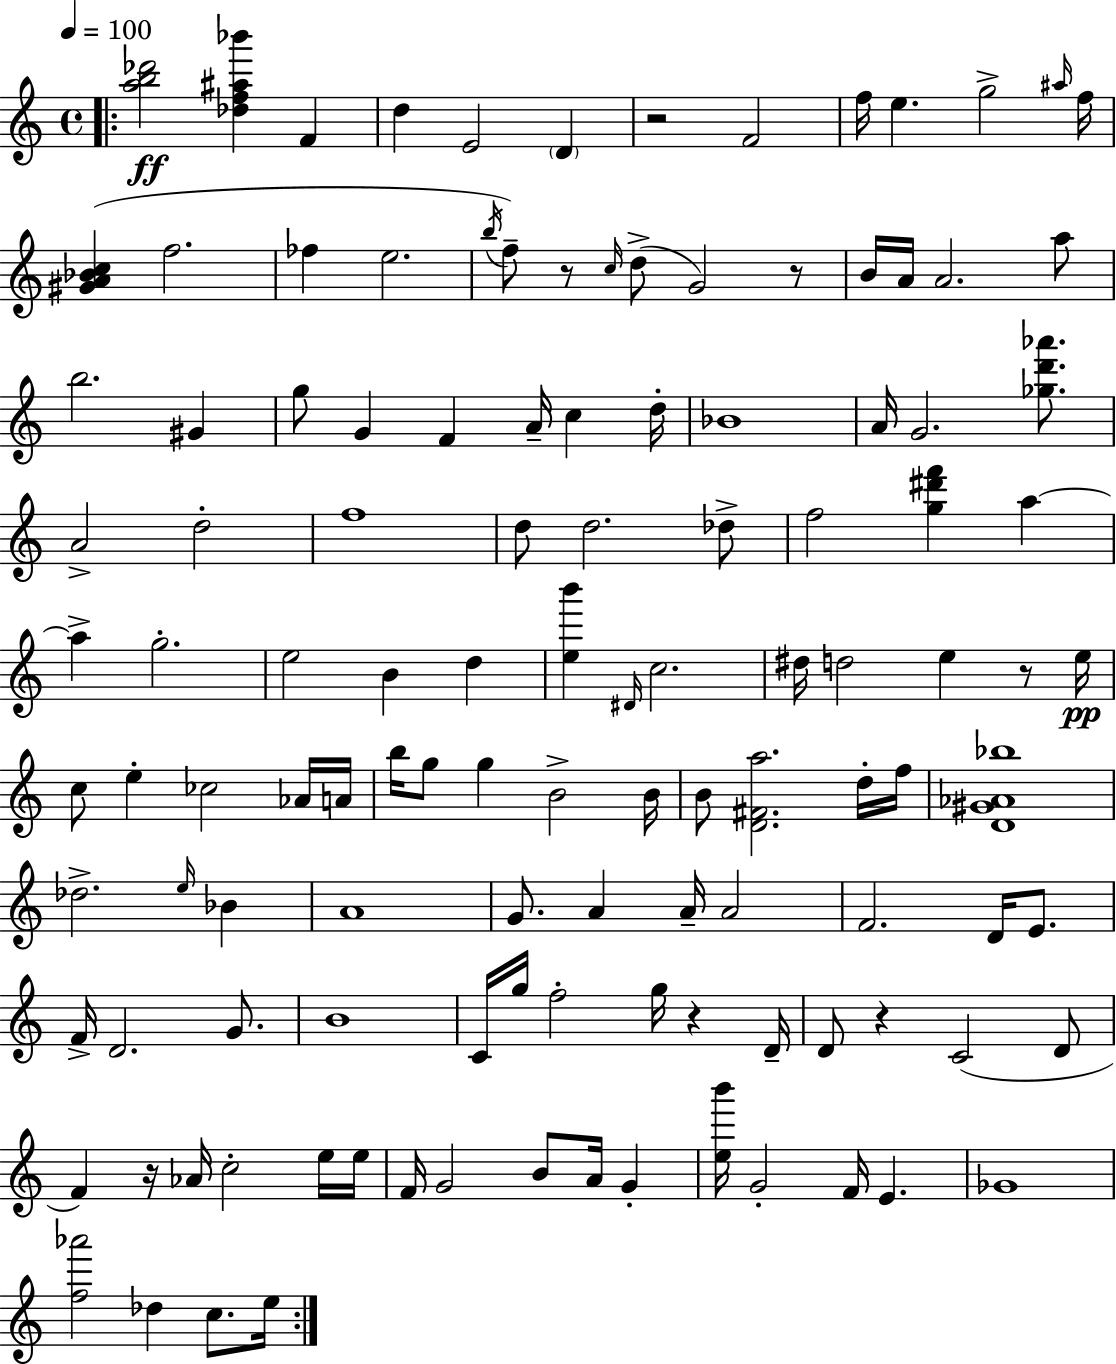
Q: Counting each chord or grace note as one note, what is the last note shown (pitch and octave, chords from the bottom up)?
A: E5